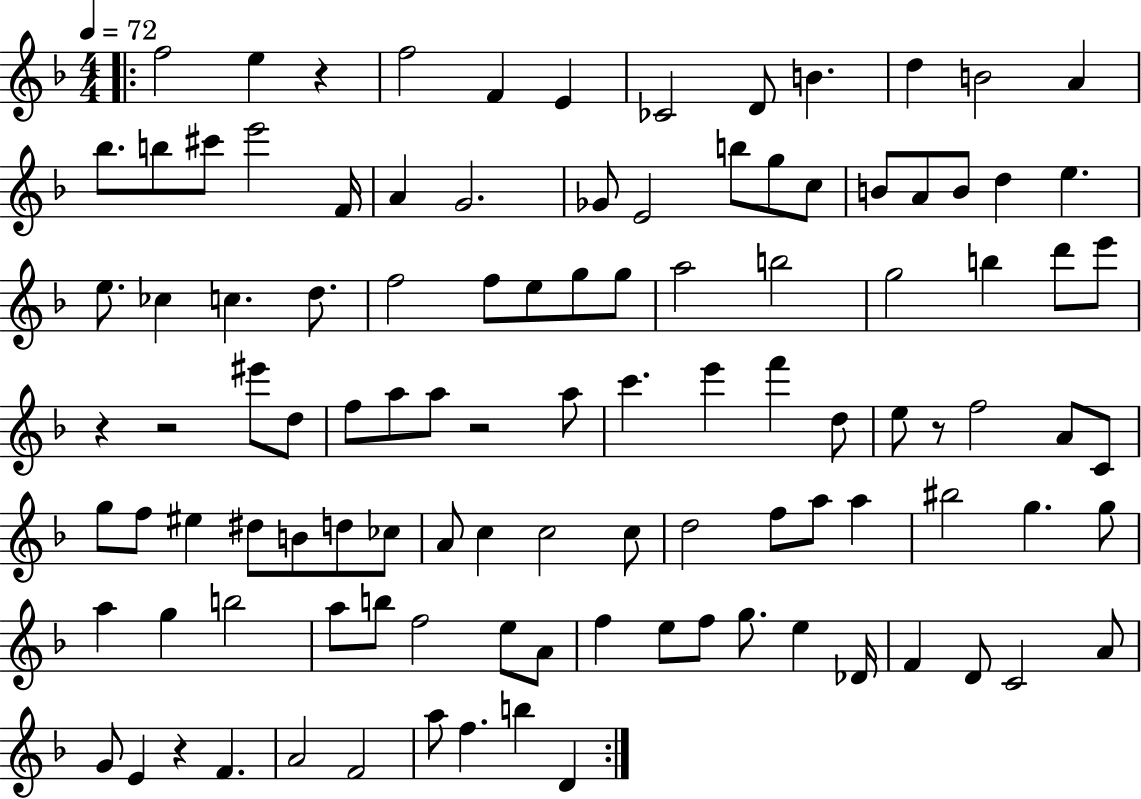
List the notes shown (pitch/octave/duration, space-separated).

F5/h E5/q R/q F5/h F4/q E4/q Cb4/h D4/e B4/q. D5/q B4/h A4/q Bb5/e. B5/e C#6/e E6/h F4/s A4/q G4/h. Gb4/e E4/h B5/e G5/e C5/e B4/e A4/e B4/e D5/q E5/q. E5/e. Cb5/q C5/q. D5/e. F5/h F5/e E5/e G5/e G5/e A5/h B5/h G5/h B5/q D6/e E6/e R/q R/h E#6/e D5/e F5/e A5/e A5/e R/h A5/e C6/q. E6/q F6/q D5/e E5/e R/e F5/h A4/e C4/e G5/e F5/e E#5/q D#5/e B4/e D5/e Cb5/e A4/e C5/q C5/h C5/e D5/h F5/e A5/e A5/q B#5/h G5/q. G5/e A5/q G5/q B5/h A5/e B5/e F5/h E5/e A4/e F5/q E5/e F5/e G5/e. E5/q Db4/s F4/q D4/e C4/h A4/e G4/e E4/q R/q F4/q. A4/h F4/h A5/e F5/q. B5/q D4/q